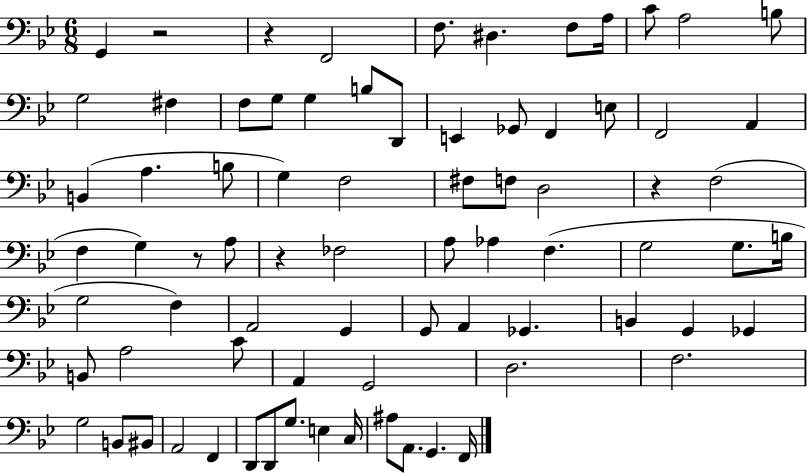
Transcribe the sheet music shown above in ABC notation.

X:1
T:
M:6/8
L:1/8
K:Bb clef=bass
G,,2 z4 | z2 F,,4 | F,3/2 ^D,3 F, A,/2 | C A,4 =B, |
G,4 ^F,2 | F, G, G,2 =B, D,, | =E,,2 _G,, F,,2 =E, | F,,4 A,,2 |
(=B,,2 A,3 =B, | G,2) F,4 | ^F, =F, D,4 | z2 (F,4 |
F,2 G,2) z A, | z2 _F,4 | A, _A,2 (F,3 | G,4 G,3/2 =B,/2 |
G,4 F,2) | A,,4 G,,2 | G,, A,,2 _G,,3 | =B,,2 G,,2 _G,,2 |
=B,, A,4 C | A,,2 G,,4 | D,6 | F,6 |
G,4 =B,, ^B,, | A,,4 F,,2 | D,, D,, G,3/2 =E,2 C,/2 | ^A, =A,,3/2 G,,3 F,,/2 |]